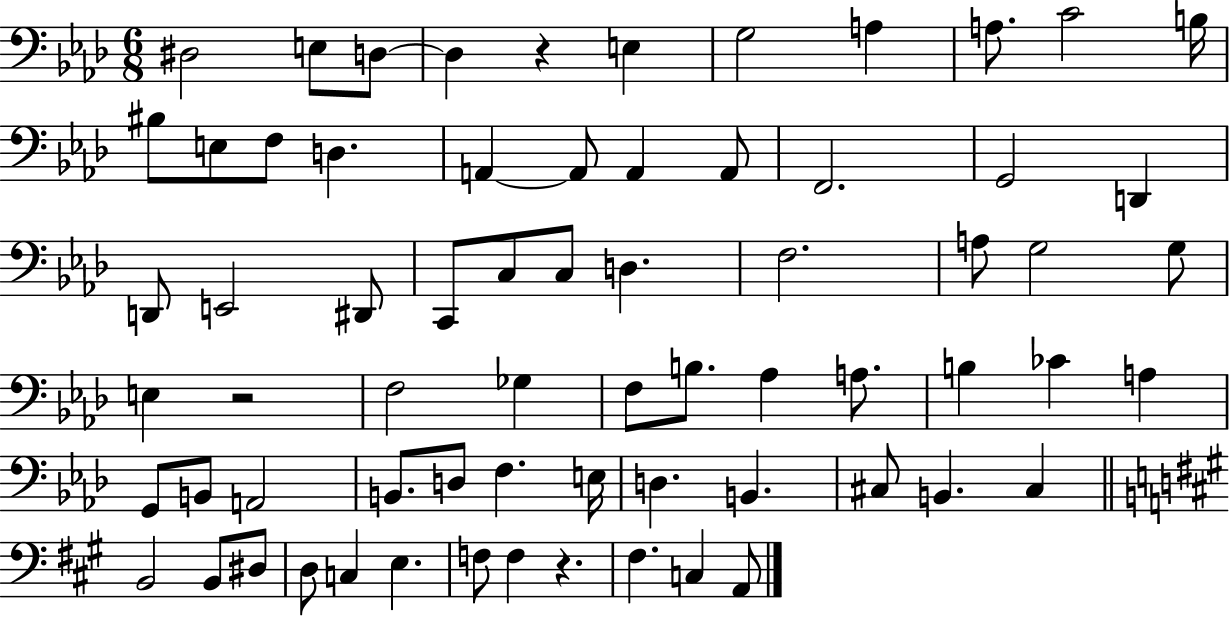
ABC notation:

X:1
T:
M:6/8
L:1/8
K:Ab clef=bass
^D,4 =E, =D,- | =D,2 z2 =E,2 | G,4 =A,2 | =A,3/2 C4 =B,/2 |
^B, =E, F, =D,3 | =A,,2- =A,, =A,,2 =A,, | F,,6 | G,,4 =D,,2 |
=D,, =E,,4 ^D,, | C,, C, C, =D,3 | F,6 | =A, G,4 G, |
=E,2 z4 | F,4 _G,2 | F, =B,3/2 A,2 =A,3/2 | =B,2 _C2 =A,2 |
G,, =B,, =A,,4 | =B,,3/2 =D, F,3 =E,/2 | =D,3 =B,,3 | ^C, =B,,3 ^C,2 ||
K:A clef=bass
B,,4 B,, ^D, | D, =C,2 E,3 | =F, =F,2 z3 | F,3 =C,2 A,, |]